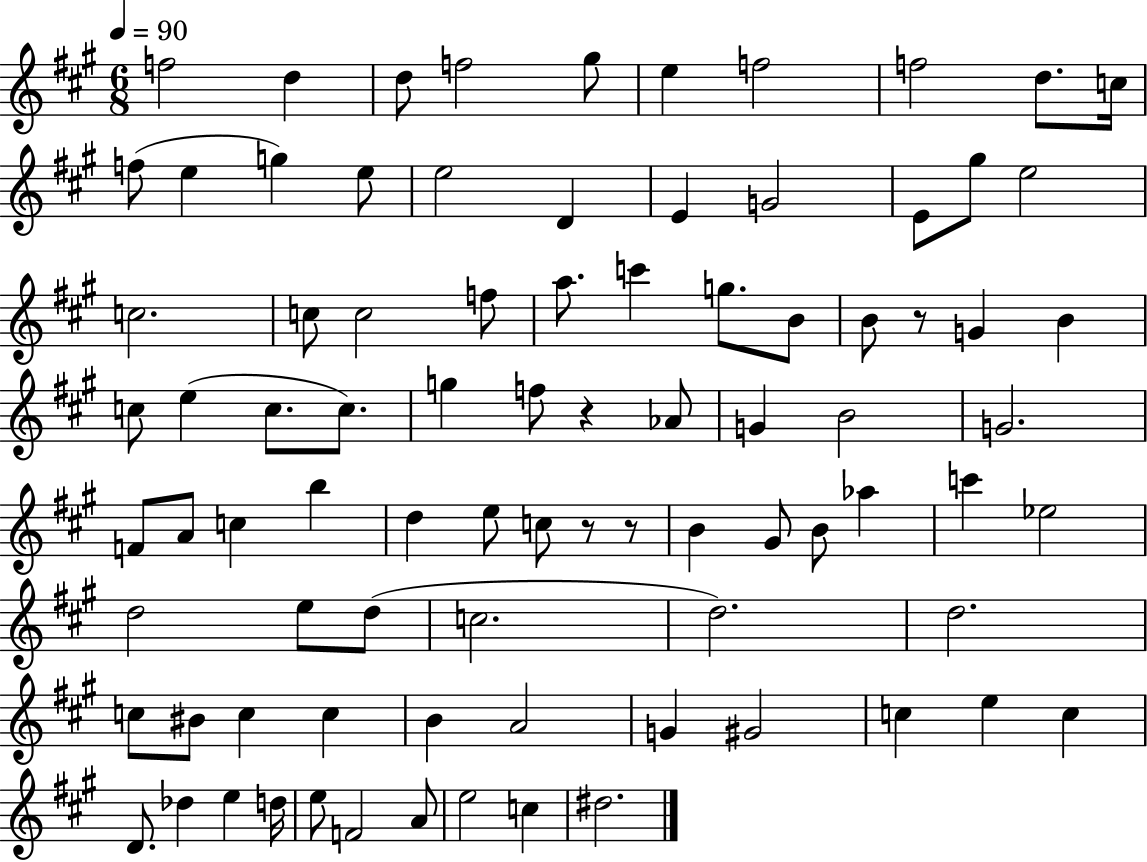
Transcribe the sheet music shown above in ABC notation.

X:1
T:
M:6/8
L:1/8
Q:1/4=90
K:A
=f4 d2 | d =f4 g | e2 =f4 | =f4 d3/2 =c/2 |
(=f e2 =g2) e | e4 D2 | E2 =G4 | E g e4 |
=c6 | =c =c4 =f | a3/2 =c'2 =g3/2 B | B z =G2 B2 |
=c (e2 =c3/2 =c3/2) | =g2 =f z2 _A | =G2 B4 | =G6 |
=F A =c2 b2 | d2 e =c z z | B2 G B _a2 | =c'2 _e4 |
d4 e (d | =c6 | d6) | d6 |
=c ^B =c2 =c2 | B2 A4 | =G2 ^G4 | =c2 e2 =c2 |
D3/2 _d2 e2 =d/2 | e =F4 A | e4 =c2 | ^d6 |]